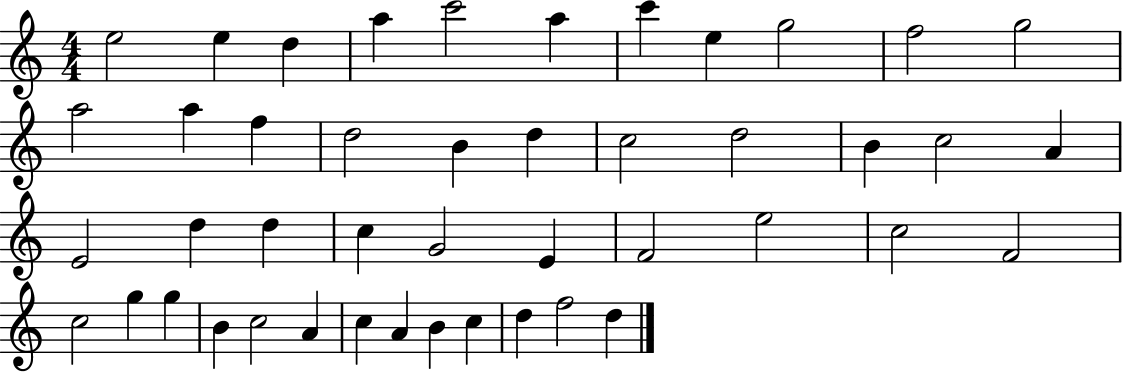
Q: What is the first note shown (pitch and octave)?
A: E5